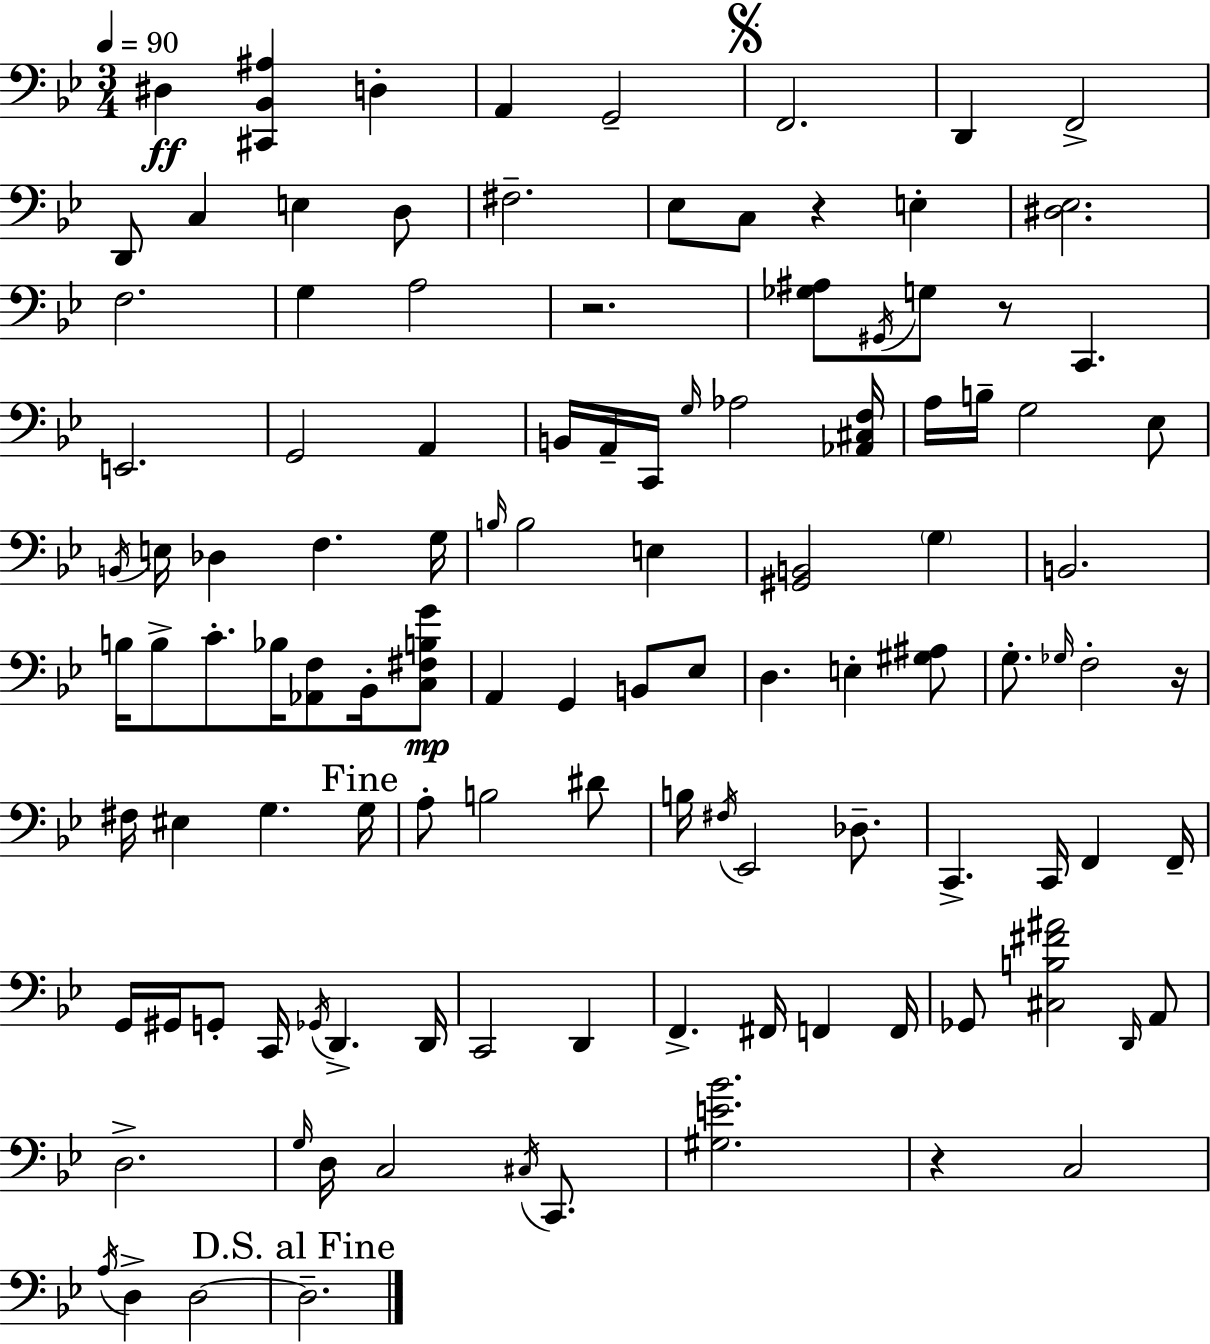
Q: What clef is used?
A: bass